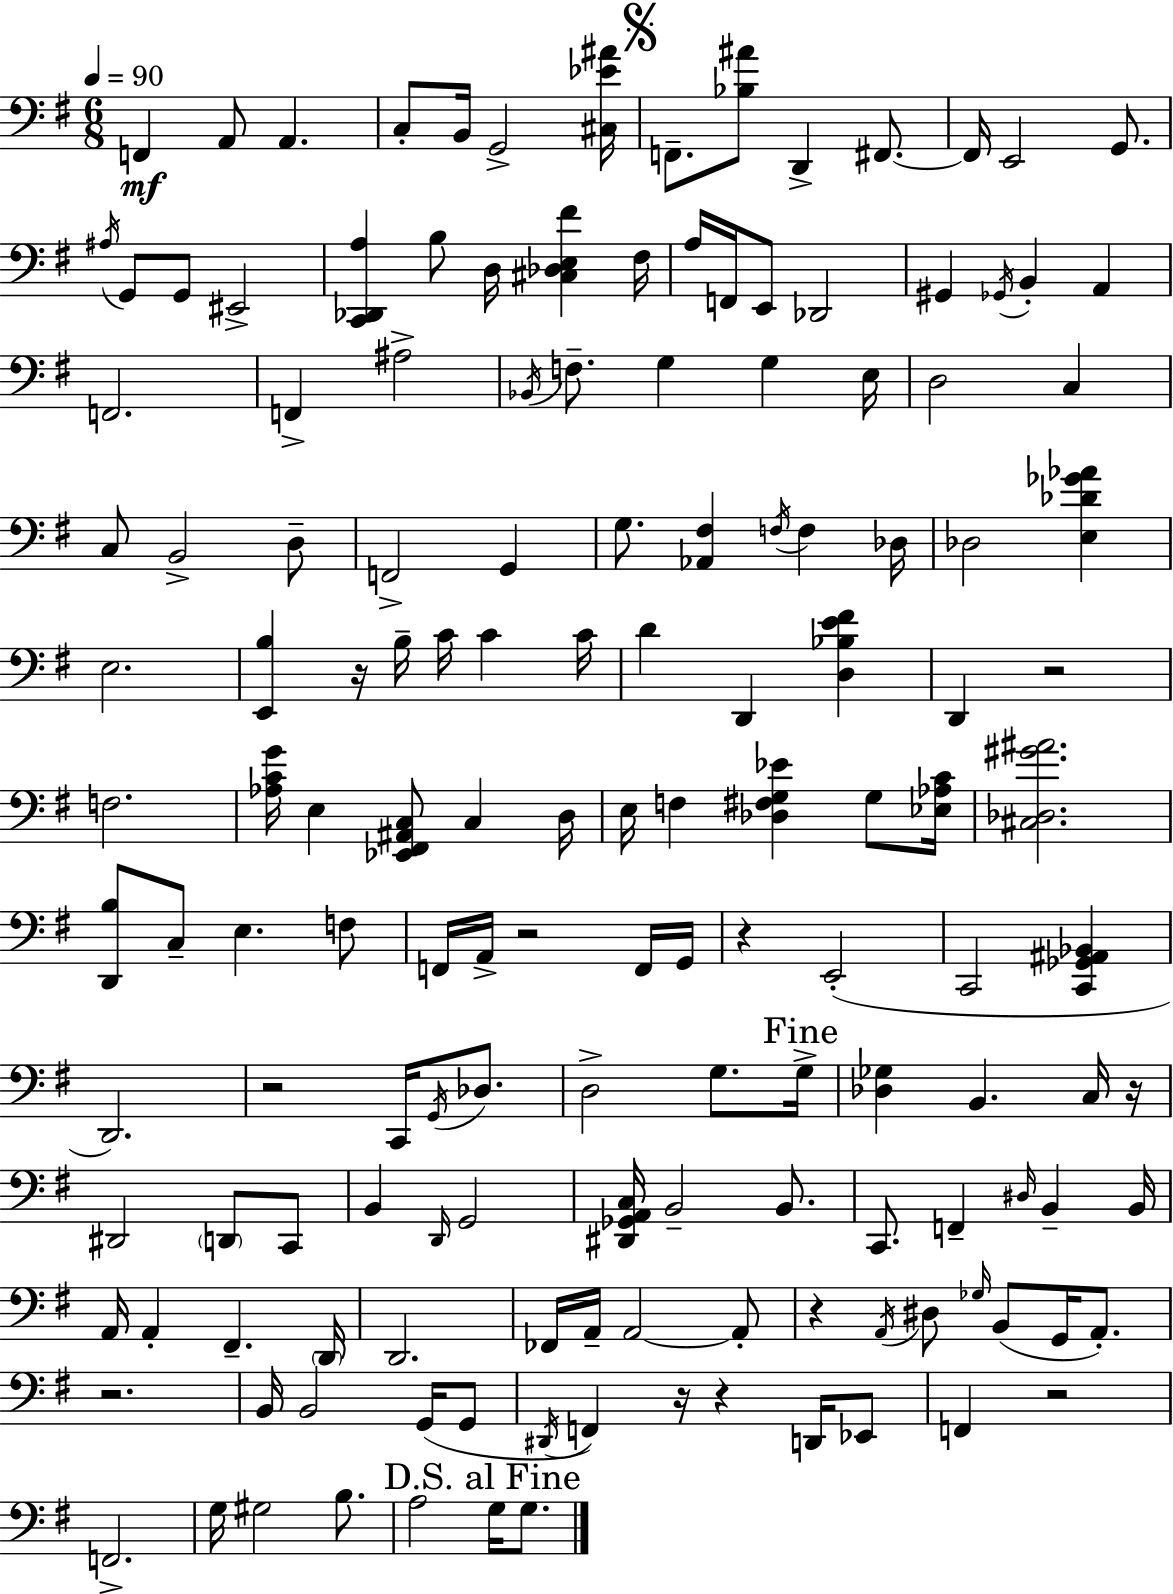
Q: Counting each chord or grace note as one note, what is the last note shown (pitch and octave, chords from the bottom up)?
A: G3